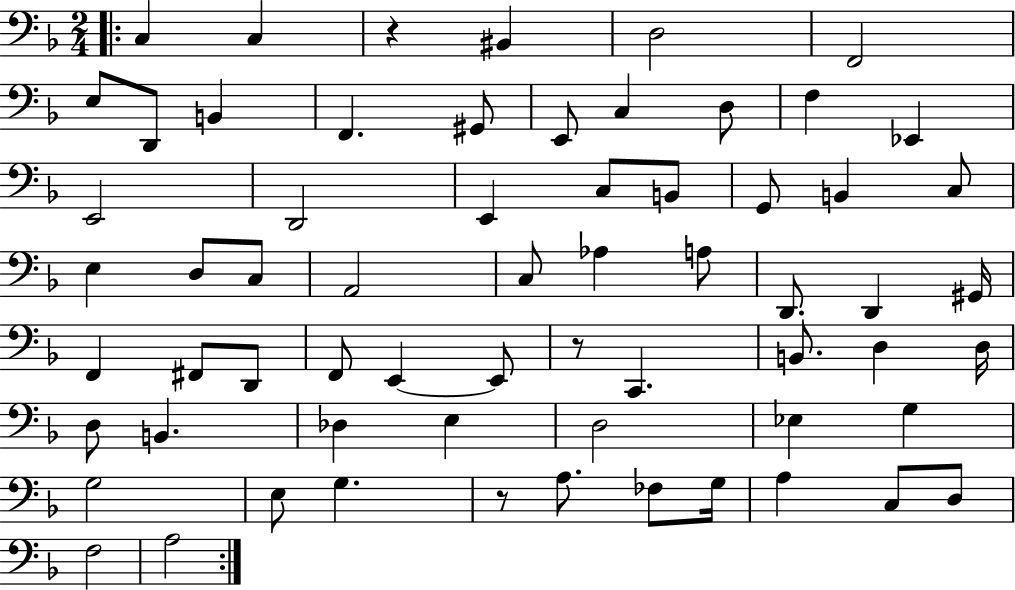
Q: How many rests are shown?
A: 3